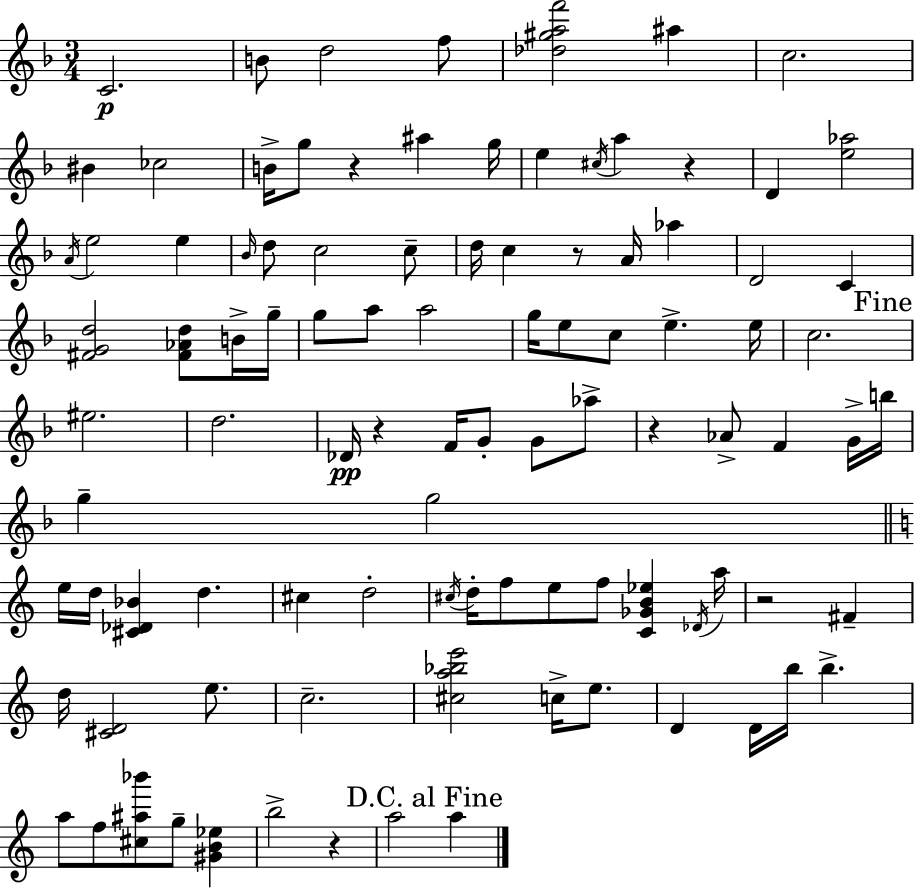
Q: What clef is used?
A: treble